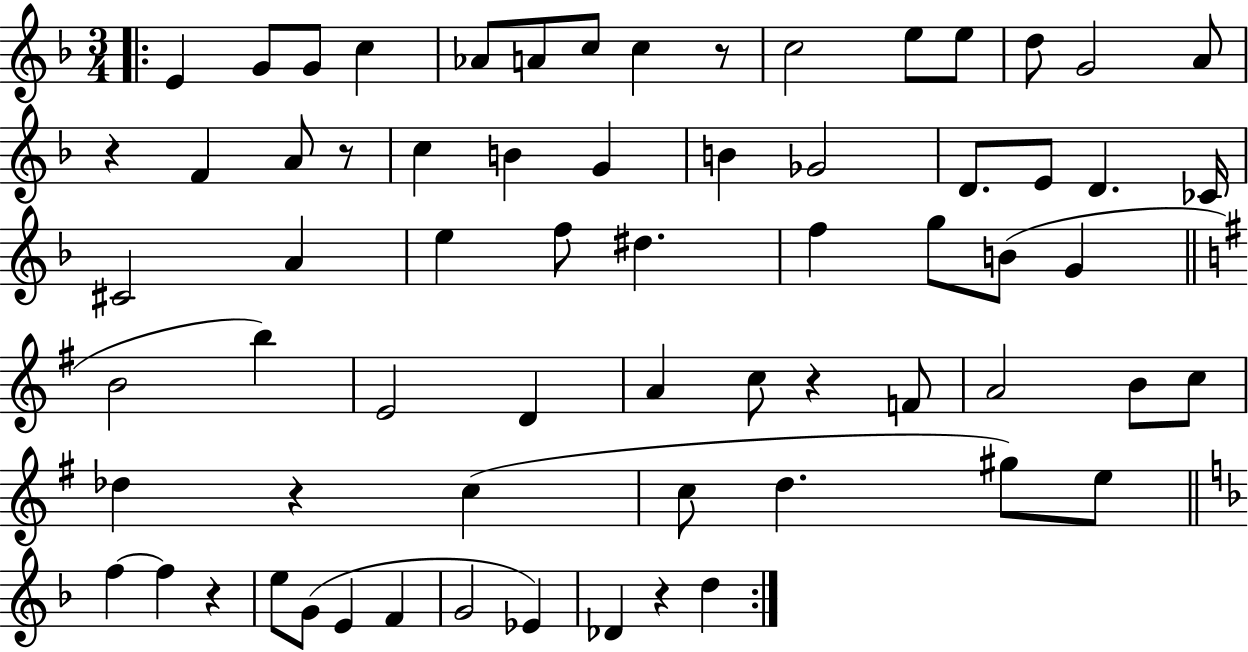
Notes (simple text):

E4/q G4/e G4/e C5/q Ab4/e A4/e C5/e C5/q R/e C5/h E5/e E5/e D5/e G4/h A4/e R/q F4/q A4/e R/e C5/q B4/q G4/q B4/q Gb4/h D4/e. E4/e D4/q. Cb4/s C#4/h A4/q E5/q F5/e D#5/q. F5/q G5/e B4/e G4/q B4/h B5/q E4/h D4/q A4/q C5/e R/q F4/e A4/h B4/e C5/e Db5/q R/q C5/q C5/e D5/q. G#5/e E5/e F5/q F5/q R/q E5/e G4/e E4/q F4/q G4/h Eb4/q Db4/q R/q D5/q